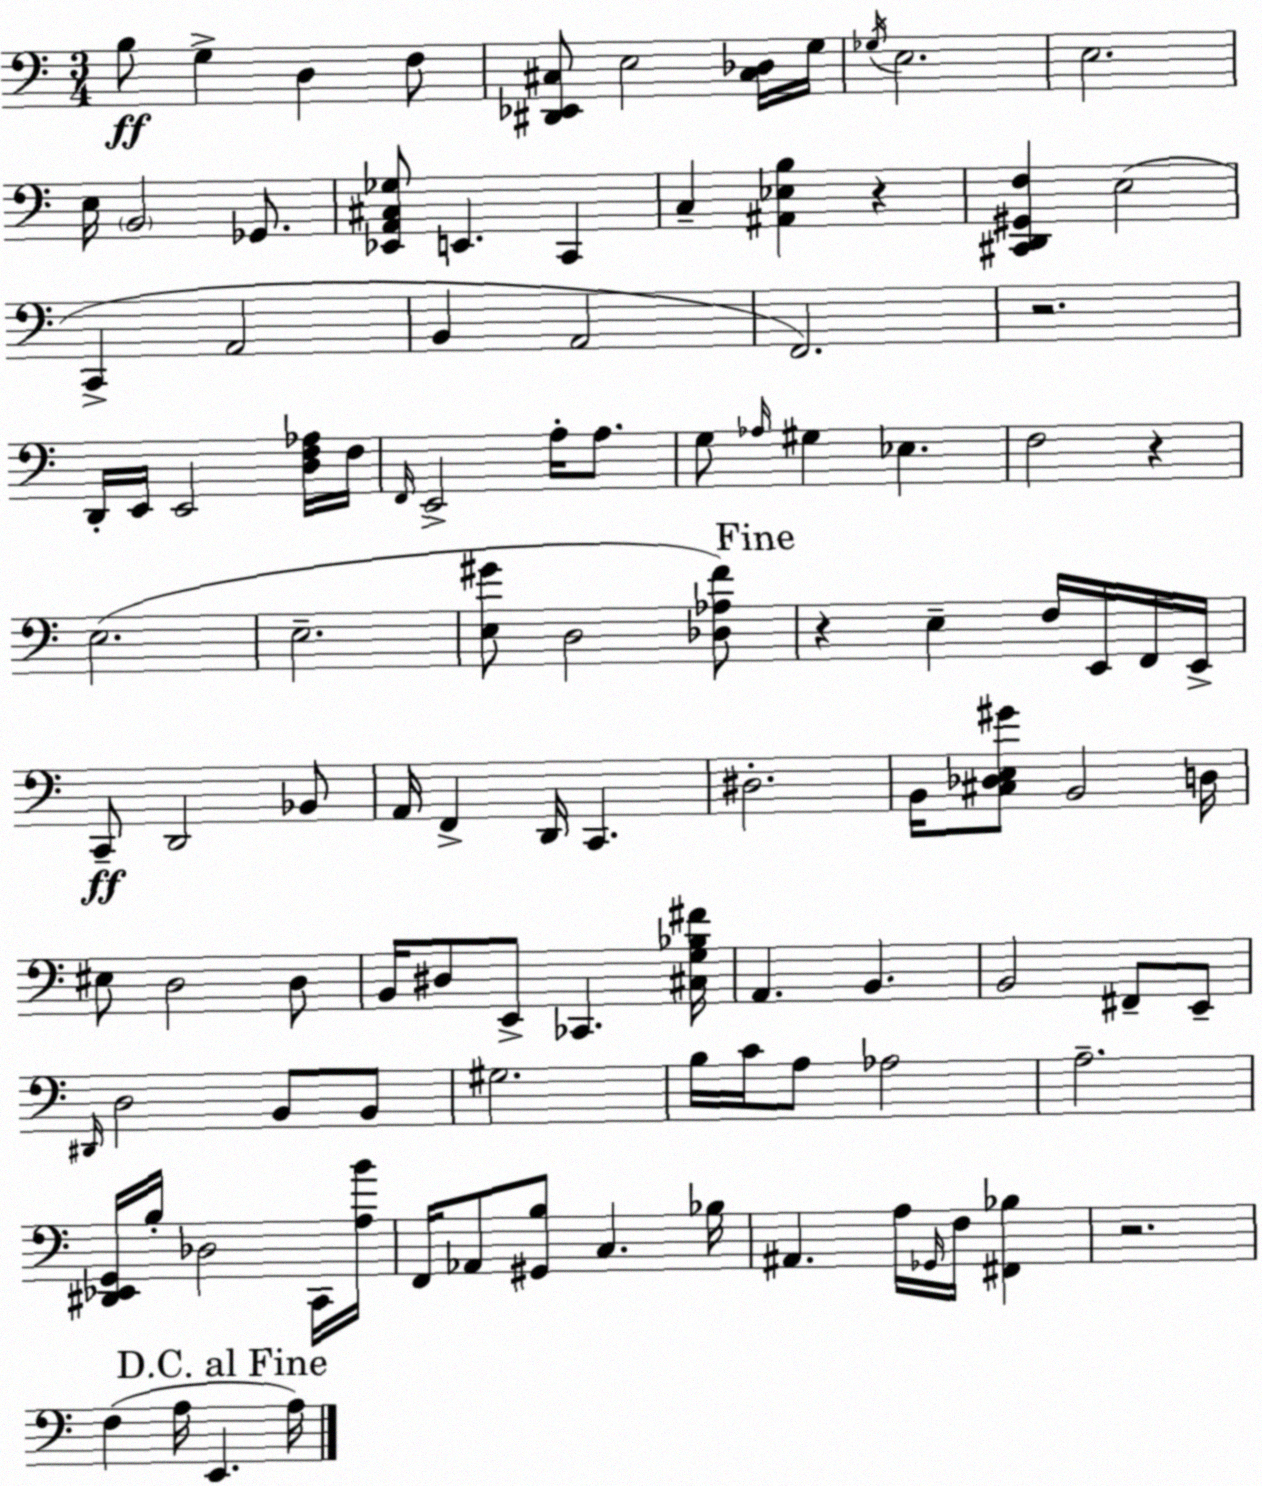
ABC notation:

X:1
T:
M:3/4
L:1/8
K:Am clef=bass
!ff!B, !accent!G,2 D,2 F, | [^D,,_E,,^C,] =E,4 [^C,_D,]/2 G,/2 | {/_G,/2} E,6 | E,6 |
E,/2 B,,4 _G,,3/2 | [_E,,A,,^C,_G,] =E,,3 =C,,2 | !tenuto!C,2 [^A,,_E,B,]2 z2 | [^C,,D,,^G,,F,]2 (E,4 |
!accent!C,,2 A,,4 | B,,2 A,,4 | F,,6) | z6 |
.D,,/2 E,,/2 E,,4 [D,F,_A,]/2 F,/2 | {F,,/2} !accent!E,,4 .A,/2 A,3/2 | G, {_A,/2} ^G,2 _E,3 | F,4 z2 |
(E,6 | !tenuto!E,6 | [E,^G] D,4 [_D,_A,F]) "^Fine"| z2 !tenuto!E,2 F,/2 E,,/2 F,,/2 !accent!E,,/2 |
!ff!!tenuto!C,, D,,4 _B,, | A,,/2 !accent!F,,2 D,,/2 C,,3 | .^D,6 | B,,/2 [^C,_D,E,^G] B,,4 =D,/2 |
^E, D,4 D, | B,,/2 ^D, !accent!E,, _C,,3 [^C,G,_B,^F]/2 | A,,3 B,,3 | B,,4 !tenuto!^F,, !tenuto!E,, |
{^D,,/2} =D,4 B,, B,, | ^G,6 | B,/2 C/2 A, _A,4 | !tenuto!A,6 |
[^D,,_E,,G,,]/2 .B,/2 _D,4 C,,/2 [A,B]/2 | F,,/2 _A,, [^G,,B,] C,3 _B,/2 | ^A,,3 =A,/2 {_G,,/2} F,/2 [^F,,_B,]2 | z6 |
(F,2 A,/2 E,,3 A,/2) "^D.C. al Fine"|]